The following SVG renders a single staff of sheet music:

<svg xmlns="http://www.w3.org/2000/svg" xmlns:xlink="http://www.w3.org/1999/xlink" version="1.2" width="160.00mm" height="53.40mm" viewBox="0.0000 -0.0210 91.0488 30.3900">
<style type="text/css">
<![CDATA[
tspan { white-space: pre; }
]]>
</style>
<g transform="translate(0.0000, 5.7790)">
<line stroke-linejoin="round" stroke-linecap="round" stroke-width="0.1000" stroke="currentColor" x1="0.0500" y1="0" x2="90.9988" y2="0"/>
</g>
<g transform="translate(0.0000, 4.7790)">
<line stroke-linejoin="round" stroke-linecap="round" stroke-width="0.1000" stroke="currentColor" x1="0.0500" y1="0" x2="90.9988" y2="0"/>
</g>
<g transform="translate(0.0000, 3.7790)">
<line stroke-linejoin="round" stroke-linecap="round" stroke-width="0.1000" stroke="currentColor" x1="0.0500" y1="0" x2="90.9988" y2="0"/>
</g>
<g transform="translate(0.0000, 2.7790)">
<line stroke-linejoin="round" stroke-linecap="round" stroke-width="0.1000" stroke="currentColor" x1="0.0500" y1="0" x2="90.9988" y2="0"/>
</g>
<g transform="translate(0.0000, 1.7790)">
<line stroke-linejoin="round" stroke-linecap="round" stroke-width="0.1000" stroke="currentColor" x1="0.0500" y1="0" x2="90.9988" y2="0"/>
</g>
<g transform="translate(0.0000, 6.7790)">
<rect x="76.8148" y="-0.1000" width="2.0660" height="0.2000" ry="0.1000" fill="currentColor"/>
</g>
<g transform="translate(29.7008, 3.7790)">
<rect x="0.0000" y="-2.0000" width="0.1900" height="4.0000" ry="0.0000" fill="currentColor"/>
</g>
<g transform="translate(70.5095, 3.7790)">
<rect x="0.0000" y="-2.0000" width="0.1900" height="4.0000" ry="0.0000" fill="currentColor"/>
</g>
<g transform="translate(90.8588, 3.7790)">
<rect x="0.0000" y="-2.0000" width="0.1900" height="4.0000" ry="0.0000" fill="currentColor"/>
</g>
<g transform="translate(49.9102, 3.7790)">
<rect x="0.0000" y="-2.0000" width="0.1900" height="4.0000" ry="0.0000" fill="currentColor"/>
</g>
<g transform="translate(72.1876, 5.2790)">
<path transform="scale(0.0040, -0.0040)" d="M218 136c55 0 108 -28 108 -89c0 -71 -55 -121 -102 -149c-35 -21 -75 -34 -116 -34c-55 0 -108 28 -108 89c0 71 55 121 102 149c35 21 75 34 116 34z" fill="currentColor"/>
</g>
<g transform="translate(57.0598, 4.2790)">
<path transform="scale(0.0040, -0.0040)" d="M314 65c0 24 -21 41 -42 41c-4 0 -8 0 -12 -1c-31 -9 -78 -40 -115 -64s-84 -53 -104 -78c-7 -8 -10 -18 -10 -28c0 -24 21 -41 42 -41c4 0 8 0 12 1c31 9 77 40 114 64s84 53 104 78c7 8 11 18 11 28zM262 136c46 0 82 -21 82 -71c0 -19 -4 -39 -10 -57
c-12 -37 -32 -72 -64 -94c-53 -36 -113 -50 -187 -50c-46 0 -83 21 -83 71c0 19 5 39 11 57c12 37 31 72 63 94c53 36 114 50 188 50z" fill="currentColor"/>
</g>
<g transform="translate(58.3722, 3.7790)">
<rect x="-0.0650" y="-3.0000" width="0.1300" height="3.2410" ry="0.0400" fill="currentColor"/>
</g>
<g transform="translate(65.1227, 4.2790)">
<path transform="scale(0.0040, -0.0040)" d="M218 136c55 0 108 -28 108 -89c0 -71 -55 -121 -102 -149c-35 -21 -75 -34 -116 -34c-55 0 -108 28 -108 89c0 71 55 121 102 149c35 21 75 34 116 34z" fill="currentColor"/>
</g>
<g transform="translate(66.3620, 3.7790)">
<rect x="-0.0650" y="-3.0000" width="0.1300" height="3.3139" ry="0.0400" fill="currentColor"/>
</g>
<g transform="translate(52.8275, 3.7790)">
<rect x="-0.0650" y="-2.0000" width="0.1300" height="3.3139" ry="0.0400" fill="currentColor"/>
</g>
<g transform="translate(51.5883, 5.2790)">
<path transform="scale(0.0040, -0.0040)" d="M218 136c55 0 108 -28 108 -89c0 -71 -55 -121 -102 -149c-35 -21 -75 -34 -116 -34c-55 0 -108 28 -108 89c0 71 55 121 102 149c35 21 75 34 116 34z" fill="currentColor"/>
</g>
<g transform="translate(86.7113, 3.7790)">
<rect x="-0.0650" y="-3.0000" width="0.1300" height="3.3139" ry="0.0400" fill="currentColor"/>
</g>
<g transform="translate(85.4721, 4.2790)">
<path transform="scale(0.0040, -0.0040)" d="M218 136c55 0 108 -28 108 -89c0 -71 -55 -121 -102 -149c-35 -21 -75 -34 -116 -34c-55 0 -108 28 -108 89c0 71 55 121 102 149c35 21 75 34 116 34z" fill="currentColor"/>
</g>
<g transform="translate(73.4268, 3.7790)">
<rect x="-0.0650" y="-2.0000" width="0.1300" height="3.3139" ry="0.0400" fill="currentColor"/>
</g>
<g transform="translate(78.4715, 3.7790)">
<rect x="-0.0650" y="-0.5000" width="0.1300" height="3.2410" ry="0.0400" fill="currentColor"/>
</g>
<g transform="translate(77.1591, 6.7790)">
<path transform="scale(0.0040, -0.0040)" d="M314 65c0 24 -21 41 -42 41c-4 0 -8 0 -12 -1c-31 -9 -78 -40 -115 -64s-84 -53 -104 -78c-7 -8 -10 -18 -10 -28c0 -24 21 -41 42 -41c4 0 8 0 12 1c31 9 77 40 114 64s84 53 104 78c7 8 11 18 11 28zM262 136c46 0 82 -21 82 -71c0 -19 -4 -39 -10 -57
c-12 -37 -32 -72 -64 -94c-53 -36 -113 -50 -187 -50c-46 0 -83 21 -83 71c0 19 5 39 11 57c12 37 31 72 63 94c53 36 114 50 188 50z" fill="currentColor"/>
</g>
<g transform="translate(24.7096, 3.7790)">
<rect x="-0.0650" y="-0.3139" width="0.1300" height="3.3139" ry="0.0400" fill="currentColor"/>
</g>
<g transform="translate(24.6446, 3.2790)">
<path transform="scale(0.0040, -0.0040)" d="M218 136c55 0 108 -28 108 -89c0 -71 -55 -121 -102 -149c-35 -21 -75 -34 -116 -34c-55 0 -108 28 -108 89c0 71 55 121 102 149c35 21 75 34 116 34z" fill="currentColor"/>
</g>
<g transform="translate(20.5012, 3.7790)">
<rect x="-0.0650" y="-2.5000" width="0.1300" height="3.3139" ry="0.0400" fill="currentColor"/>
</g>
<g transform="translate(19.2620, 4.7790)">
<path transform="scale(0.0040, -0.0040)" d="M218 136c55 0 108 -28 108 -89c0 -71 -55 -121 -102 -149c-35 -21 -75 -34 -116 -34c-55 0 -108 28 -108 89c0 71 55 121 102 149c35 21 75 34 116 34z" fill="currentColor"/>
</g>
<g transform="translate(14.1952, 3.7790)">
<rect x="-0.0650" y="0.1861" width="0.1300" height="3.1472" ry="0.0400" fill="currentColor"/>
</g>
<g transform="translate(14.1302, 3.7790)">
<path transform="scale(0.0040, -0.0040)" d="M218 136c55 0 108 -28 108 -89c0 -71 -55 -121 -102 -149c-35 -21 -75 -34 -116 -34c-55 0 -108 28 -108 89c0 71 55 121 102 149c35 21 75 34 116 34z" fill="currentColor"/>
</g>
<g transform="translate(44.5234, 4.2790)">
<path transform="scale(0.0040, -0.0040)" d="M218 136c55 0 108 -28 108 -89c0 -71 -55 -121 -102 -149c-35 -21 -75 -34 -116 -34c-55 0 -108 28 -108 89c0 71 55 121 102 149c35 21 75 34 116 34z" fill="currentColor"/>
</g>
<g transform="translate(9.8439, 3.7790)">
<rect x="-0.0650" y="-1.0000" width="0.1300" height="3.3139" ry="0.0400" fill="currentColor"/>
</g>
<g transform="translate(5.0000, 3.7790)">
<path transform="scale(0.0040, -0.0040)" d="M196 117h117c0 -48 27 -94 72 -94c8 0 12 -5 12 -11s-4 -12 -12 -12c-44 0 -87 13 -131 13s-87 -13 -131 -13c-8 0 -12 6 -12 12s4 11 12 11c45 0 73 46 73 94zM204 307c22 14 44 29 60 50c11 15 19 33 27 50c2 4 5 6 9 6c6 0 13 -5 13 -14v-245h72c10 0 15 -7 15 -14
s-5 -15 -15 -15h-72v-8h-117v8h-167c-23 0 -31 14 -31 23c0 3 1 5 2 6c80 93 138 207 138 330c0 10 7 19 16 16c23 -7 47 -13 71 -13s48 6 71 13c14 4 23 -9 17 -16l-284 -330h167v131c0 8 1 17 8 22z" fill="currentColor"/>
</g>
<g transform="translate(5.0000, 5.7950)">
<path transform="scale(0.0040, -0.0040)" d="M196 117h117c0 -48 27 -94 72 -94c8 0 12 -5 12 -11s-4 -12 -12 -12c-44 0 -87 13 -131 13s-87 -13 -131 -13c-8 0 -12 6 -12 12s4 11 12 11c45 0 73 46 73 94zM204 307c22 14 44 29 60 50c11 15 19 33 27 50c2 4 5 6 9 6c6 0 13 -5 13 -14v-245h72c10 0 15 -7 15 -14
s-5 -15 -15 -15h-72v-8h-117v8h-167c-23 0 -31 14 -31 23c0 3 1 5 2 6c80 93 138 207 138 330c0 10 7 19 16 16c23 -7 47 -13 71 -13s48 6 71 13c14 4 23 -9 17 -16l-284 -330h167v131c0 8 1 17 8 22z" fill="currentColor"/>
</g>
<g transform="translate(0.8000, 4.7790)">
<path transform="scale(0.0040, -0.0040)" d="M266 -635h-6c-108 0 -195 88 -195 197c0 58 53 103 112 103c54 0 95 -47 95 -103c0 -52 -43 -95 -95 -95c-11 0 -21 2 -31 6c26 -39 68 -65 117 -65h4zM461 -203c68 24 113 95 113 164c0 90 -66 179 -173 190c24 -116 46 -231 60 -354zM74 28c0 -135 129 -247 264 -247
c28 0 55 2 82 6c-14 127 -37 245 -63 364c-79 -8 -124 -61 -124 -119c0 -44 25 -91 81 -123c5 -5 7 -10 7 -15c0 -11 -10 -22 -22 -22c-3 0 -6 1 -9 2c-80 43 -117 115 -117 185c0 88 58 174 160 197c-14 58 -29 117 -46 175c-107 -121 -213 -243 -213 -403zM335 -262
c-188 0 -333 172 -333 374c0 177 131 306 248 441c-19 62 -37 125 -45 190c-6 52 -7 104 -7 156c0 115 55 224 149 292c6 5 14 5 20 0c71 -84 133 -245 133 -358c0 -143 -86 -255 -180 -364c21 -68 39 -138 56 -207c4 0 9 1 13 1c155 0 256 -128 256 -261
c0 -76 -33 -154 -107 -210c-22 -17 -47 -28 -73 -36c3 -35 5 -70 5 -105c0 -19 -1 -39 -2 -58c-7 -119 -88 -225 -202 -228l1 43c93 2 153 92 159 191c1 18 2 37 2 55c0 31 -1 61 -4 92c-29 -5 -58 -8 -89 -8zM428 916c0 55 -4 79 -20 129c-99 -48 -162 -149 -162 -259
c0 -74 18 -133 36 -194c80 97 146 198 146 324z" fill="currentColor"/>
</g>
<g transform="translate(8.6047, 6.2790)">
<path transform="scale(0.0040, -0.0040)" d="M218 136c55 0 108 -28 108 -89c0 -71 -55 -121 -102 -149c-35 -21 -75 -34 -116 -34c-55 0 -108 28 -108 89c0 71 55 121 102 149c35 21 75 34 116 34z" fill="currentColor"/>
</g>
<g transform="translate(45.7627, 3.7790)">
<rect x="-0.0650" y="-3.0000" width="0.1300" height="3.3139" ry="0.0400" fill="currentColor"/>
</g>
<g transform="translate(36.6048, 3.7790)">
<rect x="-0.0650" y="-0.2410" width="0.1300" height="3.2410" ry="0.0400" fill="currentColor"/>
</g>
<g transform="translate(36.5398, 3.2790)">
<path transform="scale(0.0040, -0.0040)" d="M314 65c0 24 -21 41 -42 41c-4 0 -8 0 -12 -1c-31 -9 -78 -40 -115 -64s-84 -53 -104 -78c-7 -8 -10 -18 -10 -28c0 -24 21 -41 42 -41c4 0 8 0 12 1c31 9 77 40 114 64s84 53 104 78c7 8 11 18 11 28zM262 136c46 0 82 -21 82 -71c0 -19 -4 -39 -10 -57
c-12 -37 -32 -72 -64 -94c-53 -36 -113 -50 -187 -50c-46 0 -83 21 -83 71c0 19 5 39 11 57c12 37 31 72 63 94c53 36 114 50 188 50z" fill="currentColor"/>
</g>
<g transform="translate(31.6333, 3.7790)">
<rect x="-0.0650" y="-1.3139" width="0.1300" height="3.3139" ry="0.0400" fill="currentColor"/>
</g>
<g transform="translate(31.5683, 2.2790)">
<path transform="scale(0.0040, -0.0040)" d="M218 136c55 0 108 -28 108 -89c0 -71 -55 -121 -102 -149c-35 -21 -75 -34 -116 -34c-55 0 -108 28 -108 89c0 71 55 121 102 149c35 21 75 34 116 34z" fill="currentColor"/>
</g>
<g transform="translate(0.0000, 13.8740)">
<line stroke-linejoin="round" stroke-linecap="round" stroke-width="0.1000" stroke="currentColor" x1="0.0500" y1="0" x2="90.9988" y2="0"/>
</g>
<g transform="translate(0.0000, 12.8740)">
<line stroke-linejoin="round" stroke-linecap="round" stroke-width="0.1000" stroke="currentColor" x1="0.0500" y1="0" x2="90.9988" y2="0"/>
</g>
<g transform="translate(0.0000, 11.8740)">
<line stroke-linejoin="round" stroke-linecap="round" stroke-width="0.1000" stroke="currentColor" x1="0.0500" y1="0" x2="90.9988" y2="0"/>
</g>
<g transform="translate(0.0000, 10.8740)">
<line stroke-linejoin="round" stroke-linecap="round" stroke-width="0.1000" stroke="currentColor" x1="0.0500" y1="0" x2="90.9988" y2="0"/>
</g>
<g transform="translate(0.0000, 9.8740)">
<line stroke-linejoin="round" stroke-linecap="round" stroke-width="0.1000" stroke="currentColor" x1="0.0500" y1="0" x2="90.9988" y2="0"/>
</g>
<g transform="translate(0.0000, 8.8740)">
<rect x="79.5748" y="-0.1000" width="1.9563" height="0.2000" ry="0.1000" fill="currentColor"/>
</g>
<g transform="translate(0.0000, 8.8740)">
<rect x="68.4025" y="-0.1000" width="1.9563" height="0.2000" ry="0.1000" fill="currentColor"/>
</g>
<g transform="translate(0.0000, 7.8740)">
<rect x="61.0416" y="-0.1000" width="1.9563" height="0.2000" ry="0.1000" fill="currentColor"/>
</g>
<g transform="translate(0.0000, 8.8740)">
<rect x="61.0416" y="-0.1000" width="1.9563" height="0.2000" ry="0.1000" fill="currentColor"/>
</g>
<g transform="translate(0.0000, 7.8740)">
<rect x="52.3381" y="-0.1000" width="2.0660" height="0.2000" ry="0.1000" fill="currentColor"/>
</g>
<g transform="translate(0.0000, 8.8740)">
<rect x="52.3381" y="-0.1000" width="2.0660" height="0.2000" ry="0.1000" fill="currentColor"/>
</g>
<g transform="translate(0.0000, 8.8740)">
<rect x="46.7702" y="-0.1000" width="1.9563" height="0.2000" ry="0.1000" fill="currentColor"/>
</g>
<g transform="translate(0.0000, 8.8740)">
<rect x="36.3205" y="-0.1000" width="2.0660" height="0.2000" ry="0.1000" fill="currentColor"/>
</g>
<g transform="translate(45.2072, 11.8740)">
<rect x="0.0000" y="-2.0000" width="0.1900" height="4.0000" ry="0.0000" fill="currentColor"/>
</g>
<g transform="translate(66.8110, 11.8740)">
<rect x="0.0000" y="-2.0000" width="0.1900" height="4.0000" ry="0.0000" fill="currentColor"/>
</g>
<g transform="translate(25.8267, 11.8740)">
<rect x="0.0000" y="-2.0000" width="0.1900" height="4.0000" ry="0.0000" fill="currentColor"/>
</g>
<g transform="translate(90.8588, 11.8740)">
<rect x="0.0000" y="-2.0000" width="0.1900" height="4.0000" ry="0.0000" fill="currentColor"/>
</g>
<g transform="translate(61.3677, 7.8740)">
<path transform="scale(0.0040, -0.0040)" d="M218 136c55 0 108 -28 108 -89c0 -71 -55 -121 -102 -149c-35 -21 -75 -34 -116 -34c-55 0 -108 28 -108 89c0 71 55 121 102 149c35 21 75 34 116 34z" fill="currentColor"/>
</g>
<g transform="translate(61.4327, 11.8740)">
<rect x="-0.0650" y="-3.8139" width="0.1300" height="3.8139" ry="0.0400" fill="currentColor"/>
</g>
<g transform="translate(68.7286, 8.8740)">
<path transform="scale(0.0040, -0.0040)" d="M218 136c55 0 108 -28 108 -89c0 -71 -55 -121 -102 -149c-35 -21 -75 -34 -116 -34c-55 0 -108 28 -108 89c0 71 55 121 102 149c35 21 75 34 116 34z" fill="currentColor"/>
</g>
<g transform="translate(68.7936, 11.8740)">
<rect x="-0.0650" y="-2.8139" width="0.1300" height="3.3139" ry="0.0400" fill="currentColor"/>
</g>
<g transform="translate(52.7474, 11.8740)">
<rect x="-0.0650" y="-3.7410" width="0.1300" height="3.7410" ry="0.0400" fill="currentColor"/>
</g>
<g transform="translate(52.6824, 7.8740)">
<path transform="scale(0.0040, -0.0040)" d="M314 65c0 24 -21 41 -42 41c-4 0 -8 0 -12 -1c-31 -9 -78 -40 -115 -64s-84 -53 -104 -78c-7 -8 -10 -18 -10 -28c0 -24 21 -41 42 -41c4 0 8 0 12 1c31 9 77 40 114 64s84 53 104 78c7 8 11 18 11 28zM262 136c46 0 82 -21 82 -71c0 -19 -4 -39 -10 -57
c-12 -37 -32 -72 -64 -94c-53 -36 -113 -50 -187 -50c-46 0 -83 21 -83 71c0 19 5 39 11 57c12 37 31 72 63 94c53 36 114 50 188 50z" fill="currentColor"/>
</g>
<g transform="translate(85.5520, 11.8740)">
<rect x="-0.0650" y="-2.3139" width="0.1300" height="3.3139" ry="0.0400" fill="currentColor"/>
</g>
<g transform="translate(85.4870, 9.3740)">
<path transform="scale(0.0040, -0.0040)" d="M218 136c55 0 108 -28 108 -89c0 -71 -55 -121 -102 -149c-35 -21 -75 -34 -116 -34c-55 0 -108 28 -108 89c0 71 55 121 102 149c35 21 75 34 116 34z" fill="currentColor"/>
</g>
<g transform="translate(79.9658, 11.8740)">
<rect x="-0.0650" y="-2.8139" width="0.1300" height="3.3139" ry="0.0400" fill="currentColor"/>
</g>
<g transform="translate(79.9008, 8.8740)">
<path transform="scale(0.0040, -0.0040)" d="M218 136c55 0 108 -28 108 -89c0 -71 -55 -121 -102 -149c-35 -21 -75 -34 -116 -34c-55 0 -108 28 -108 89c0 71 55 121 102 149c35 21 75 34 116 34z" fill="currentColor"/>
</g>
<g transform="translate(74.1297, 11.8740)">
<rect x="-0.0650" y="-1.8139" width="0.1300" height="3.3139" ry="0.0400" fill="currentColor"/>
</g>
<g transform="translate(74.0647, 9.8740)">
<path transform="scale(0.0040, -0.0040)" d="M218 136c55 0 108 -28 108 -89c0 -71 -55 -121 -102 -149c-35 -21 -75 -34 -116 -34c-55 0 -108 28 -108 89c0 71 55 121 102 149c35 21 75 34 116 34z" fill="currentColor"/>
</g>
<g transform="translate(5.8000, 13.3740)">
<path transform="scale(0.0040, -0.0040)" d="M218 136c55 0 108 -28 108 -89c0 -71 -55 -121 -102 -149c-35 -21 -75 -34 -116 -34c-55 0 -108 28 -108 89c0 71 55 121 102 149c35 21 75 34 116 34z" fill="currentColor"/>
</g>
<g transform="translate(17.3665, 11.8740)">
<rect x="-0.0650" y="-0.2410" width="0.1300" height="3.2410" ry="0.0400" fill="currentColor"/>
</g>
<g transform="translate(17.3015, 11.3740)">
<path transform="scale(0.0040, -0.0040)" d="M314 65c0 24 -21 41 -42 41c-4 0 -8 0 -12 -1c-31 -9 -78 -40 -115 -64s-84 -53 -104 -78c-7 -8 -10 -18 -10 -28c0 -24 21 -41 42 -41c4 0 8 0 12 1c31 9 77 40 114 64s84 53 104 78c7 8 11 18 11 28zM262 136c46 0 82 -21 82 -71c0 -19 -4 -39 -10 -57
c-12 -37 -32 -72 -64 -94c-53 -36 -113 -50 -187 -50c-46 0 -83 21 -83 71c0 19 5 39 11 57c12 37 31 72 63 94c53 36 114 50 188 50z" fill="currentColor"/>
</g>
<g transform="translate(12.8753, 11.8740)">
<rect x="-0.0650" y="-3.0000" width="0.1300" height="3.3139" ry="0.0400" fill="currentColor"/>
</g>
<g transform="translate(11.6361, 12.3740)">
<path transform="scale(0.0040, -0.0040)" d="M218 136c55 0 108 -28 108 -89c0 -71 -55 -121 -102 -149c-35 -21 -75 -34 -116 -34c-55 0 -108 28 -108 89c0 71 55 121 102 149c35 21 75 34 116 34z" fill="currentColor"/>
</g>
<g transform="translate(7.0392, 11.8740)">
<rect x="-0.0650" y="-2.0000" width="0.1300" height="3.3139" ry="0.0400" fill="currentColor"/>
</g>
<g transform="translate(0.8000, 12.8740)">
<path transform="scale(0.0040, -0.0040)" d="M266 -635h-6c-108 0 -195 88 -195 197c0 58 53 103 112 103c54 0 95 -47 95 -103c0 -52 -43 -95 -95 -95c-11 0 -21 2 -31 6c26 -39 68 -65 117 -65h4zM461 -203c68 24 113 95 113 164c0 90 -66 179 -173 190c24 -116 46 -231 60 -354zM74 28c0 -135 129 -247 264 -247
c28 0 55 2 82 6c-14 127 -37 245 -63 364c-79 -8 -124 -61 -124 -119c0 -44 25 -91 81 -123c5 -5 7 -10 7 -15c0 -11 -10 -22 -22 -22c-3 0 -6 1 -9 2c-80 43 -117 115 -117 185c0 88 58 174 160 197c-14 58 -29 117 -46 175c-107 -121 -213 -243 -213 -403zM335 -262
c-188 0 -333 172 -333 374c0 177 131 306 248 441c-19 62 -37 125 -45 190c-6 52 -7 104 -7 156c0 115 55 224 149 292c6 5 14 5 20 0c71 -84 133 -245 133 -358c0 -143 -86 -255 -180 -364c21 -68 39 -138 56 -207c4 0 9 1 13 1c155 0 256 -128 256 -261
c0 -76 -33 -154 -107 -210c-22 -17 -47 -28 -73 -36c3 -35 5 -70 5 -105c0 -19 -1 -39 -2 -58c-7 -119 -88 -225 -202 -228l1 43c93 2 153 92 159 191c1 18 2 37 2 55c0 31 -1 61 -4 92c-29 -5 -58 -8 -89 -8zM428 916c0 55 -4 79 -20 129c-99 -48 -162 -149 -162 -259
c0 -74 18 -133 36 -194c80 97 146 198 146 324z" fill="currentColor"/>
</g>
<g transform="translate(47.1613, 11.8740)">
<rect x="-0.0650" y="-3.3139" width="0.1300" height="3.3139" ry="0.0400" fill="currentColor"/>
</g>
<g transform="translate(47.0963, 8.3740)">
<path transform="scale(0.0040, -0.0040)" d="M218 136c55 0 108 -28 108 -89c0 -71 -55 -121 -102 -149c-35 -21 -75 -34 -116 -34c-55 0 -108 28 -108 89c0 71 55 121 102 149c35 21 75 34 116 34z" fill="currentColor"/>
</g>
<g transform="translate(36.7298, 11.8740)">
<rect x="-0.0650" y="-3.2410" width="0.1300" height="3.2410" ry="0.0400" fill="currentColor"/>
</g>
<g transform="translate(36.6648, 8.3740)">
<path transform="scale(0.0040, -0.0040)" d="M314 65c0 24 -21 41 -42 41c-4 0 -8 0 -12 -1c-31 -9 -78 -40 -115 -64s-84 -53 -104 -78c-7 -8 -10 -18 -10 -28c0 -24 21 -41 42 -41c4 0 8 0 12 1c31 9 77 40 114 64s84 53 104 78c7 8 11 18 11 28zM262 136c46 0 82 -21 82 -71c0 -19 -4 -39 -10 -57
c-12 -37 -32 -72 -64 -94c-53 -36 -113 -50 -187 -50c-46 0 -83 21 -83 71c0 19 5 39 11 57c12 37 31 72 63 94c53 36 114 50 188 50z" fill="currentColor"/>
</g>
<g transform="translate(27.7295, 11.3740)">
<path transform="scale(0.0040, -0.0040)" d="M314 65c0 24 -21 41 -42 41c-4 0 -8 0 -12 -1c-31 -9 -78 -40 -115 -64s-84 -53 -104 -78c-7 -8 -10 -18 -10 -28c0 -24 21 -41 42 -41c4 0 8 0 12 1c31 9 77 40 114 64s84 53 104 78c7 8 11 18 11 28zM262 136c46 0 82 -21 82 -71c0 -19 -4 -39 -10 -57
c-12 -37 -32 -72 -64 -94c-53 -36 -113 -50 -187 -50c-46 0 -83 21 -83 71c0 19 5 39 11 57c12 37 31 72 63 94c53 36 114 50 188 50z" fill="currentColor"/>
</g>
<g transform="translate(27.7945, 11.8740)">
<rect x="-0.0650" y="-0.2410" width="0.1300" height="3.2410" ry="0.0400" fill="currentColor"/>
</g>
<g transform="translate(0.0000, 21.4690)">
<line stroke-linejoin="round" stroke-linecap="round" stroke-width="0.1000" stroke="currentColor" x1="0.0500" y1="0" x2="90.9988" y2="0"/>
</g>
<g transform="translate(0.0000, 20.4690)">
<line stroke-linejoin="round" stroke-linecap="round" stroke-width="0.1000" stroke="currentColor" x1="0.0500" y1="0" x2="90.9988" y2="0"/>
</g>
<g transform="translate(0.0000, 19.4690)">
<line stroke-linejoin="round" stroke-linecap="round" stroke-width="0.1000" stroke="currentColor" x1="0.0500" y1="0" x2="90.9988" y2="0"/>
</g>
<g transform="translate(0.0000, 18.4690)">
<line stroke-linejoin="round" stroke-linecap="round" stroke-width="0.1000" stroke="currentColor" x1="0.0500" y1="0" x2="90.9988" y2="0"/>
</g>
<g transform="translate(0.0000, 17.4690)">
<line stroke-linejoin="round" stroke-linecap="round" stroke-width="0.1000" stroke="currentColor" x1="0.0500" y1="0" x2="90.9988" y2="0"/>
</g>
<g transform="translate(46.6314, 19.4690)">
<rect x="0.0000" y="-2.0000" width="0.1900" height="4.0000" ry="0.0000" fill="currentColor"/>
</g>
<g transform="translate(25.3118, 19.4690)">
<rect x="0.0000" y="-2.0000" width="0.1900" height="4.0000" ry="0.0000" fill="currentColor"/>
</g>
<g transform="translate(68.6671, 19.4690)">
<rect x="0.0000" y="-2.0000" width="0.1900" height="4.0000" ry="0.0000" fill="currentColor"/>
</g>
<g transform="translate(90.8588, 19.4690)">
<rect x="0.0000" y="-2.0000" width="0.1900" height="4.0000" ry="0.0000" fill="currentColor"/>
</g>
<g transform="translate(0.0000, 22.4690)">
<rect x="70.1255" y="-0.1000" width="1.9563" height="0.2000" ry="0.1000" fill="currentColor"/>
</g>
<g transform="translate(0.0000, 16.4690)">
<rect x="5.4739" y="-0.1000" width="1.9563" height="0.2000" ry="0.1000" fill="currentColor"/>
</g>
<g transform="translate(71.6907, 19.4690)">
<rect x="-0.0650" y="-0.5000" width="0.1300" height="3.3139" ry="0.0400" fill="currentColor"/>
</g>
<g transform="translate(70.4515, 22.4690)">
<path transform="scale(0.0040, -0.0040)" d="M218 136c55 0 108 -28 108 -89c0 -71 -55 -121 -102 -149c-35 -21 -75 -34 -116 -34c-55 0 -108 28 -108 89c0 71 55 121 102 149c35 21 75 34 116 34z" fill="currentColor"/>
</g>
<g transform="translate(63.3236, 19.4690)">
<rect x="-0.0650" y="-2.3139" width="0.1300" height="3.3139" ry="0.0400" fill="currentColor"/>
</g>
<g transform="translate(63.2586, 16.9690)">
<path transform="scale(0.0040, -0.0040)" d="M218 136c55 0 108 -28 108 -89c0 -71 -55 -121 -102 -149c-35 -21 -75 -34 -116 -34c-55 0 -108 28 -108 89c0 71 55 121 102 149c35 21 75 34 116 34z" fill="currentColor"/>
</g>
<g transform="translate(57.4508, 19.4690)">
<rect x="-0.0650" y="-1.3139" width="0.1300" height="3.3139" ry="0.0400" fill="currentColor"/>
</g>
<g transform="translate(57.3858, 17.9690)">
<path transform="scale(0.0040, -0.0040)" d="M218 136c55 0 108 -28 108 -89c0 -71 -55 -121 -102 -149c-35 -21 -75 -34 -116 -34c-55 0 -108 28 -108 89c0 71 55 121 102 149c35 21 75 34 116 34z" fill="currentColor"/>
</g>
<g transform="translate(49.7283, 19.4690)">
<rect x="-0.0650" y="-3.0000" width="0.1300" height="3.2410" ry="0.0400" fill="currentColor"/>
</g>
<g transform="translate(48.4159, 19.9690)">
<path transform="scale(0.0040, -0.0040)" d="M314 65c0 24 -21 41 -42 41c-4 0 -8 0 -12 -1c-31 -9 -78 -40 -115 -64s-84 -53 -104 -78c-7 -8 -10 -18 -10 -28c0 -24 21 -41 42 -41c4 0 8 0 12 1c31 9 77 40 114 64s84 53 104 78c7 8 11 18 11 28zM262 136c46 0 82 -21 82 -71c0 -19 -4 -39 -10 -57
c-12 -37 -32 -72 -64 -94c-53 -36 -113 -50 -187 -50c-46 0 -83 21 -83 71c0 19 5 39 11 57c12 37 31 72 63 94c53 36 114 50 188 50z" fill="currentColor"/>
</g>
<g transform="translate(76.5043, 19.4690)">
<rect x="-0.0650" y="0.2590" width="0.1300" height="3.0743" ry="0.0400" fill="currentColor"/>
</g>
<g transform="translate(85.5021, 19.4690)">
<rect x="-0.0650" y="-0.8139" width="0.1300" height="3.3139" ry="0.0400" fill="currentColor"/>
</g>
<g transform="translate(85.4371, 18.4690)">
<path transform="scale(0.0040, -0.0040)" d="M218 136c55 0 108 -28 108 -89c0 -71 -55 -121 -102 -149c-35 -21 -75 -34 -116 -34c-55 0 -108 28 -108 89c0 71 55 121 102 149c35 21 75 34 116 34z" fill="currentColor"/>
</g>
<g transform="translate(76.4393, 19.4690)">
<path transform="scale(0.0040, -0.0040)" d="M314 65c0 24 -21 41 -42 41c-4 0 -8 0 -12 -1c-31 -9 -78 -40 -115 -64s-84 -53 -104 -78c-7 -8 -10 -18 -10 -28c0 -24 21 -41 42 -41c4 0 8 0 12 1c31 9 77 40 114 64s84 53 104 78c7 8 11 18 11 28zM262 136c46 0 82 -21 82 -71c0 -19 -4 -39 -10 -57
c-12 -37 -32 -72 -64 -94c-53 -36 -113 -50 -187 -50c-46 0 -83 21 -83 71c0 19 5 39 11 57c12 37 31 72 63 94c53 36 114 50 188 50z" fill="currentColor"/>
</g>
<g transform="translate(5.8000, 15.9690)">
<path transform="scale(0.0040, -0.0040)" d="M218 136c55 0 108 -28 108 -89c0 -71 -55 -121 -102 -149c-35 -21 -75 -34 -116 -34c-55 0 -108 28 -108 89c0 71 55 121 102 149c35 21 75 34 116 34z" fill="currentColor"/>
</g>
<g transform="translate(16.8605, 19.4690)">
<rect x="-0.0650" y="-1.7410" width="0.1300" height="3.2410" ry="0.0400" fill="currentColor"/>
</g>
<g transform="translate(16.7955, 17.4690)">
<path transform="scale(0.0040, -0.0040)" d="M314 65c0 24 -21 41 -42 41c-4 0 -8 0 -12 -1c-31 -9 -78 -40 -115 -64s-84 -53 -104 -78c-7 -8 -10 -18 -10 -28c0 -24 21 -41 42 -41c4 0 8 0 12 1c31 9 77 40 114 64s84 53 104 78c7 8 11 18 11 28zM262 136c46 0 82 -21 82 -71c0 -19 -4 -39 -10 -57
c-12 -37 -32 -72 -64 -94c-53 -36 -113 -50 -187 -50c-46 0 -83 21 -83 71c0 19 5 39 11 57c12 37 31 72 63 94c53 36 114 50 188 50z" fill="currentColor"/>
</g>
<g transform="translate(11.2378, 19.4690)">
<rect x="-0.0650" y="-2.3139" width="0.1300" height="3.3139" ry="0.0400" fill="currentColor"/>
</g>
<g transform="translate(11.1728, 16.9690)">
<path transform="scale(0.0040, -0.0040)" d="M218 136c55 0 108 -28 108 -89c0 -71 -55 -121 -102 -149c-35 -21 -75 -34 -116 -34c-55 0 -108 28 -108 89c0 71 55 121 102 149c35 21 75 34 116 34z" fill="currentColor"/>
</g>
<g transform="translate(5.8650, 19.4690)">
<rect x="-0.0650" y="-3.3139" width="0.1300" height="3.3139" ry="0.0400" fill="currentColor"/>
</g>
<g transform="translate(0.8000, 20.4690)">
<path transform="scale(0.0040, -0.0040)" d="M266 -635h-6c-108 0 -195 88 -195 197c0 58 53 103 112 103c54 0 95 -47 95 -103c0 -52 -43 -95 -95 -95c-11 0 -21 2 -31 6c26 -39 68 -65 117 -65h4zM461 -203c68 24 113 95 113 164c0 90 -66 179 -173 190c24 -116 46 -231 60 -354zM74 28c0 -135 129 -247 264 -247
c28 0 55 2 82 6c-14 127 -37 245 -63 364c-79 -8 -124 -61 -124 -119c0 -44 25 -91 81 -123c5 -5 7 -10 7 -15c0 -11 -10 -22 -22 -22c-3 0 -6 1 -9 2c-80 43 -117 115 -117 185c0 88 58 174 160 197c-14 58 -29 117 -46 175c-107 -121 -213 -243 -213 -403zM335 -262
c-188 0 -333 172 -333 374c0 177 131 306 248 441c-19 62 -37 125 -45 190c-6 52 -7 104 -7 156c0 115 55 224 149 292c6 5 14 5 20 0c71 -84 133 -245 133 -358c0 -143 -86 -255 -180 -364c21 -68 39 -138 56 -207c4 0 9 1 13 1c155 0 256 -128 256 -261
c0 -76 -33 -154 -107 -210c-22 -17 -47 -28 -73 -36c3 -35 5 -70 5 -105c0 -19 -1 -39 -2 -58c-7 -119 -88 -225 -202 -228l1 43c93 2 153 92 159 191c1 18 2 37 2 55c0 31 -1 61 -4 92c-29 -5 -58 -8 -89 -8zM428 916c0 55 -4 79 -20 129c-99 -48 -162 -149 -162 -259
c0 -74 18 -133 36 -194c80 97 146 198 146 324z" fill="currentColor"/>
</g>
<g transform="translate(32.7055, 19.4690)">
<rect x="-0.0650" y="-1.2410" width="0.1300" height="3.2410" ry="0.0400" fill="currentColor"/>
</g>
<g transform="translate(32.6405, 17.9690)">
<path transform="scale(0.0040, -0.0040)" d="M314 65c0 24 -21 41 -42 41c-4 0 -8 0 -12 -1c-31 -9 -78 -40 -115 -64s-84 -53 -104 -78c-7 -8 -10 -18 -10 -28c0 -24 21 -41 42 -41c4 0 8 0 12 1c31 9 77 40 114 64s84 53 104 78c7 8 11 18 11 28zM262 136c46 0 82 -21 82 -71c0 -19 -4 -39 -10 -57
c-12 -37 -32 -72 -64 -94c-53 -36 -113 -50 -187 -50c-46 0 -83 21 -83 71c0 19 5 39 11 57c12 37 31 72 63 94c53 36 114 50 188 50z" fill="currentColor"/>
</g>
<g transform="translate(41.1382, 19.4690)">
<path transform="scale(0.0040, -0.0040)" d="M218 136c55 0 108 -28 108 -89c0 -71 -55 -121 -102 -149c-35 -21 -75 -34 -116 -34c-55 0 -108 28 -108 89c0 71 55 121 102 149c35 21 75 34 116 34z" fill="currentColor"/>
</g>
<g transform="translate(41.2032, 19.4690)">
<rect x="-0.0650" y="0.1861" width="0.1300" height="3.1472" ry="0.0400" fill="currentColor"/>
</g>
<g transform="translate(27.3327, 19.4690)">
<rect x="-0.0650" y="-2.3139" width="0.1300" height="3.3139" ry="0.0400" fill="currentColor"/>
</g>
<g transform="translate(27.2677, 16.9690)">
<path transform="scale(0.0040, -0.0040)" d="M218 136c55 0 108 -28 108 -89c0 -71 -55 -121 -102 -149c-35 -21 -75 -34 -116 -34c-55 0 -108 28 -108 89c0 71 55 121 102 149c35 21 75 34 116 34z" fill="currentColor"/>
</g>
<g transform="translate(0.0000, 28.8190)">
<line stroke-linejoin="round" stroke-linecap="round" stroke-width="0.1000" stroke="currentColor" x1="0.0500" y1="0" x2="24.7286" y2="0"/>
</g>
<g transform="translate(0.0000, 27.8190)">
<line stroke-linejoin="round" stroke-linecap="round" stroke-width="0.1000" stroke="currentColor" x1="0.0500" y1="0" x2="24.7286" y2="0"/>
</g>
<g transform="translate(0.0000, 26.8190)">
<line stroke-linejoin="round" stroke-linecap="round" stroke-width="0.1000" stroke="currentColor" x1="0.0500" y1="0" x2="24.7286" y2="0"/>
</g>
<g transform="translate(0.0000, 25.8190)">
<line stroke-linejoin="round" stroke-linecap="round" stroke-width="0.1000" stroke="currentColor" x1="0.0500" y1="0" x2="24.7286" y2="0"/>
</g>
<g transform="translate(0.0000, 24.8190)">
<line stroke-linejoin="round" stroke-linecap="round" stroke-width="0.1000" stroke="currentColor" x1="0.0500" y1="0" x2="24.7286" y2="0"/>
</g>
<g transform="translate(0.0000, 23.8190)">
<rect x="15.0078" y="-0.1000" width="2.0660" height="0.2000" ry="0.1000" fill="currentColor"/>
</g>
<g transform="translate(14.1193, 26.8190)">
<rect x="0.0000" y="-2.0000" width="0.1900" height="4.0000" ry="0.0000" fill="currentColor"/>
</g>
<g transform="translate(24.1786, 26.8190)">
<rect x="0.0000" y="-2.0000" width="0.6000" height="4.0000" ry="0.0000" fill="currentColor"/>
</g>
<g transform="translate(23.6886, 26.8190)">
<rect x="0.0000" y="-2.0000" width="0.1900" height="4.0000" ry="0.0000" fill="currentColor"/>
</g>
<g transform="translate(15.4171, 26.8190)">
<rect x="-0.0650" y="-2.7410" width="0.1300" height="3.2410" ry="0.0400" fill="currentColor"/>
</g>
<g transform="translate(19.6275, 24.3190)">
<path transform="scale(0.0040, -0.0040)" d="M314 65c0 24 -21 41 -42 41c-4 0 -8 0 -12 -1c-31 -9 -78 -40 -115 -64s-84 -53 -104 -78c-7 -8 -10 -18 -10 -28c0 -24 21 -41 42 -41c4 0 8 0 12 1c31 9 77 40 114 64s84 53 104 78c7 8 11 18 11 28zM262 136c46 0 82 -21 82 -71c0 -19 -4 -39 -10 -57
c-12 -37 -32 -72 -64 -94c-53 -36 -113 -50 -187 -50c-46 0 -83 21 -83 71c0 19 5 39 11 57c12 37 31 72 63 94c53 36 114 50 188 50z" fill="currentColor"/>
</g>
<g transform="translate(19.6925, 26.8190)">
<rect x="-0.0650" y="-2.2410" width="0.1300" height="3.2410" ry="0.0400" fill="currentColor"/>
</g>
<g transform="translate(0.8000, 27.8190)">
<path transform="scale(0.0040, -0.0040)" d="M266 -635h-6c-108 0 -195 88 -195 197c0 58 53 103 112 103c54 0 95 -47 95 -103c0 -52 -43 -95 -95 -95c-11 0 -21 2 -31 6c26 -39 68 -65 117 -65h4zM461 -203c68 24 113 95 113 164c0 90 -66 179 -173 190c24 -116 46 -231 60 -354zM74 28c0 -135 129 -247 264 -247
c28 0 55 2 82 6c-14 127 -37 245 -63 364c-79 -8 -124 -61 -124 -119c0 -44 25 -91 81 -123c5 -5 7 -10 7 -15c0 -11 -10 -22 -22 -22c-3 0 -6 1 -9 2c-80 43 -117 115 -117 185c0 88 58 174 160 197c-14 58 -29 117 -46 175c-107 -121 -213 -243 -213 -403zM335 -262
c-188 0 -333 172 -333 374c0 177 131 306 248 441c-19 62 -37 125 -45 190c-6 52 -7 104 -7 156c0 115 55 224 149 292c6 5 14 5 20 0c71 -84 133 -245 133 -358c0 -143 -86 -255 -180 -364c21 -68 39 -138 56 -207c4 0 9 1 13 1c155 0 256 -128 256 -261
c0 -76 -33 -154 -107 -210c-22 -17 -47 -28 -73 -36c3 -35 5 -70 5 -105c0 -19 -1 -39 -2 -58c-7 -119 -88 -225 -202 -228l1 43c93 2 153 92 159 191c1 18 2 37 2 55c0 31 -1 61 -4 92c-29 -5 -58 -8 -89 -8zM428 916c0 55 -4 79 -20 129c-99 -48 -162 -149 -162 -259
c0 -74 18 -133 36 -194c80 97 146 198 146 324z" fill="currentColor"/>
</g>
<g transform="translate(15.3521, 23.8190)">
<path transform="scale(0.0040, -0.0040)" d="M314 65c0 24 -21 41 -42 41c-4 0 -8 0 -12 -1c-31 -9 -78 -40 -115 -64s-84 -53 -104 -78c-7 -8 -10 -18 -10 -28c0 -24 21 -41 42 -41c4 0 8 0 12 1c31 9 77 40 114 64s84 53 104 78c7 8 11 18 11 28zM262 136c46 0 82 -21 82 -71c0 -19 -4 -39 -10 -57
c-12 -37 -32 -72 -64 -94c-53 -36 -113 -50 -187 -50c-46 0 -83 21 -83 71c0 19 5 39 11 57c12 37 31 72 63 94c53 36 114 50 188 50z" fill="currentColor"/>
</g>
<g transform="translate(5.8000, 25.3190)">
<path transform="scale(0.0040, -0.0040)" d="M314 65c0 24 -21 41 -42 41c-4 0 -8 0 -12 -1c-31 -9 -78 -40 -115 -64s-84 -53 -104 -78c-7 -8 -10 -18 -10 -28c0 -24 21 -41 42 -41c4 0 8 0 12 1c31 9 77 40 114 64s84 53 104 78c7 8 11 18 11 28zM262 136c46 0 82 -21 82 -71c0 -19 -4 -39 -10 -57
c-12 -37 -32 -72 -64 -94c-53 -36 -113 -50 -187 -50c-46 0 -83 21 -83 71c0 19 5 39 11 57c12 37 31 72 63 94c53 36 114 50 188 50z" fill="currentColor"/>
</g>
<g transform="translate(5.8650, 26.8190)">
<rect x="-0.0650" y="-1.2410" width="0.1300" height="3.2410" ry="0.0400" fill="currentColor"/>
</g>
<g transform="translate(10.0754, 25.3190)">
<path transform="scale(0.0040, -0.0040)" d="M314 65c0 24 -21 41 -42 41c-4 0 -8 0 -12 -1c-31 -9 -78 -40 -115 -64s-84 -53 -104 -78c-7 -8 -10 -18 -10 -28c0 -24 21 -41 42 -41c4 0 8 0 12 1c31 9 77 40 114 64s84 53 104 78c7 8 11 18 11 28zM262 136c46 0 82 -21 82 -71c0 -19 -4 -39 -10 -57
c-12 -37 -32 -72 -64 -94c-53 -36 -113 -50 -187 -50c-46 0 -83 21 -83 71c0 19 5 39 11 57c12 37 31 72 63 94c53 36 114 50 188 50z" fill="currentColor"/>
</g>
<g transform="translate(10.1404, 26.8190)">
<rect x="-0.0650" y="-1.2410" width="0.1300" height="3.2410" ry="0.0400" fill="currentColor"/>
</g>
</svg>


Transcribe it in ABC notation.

X:1
T:
M:4/4
L:1/8
K:C
D2 B2 G2 c2 | e2 c4 A2 | F2 A4 A2 | F2 C4 A2 |
F2 A2 c4 | c4 b4 | b2 c'4 c'2 | a2 f2 a2 g2 |
b2 g2 f4 | g2 e4 B2 | A4 e2 g2 | C2 B4 d2 |
e4 e4 | a4 g4 |]